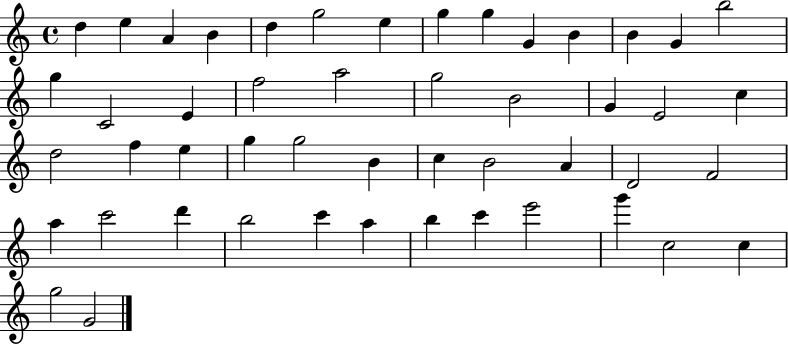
D5/q E5/q A4/q B4/q D5/q G5/h E5/q G5/q G5/q G4/q B4/q B4/q G4/q B5/h G5/q C4/h E4/q F5/h A5/h G5/h B4/h G4/q E4/h C5/q D5/h F5/q E5/q G5/q G5/h B4/q C5/q B4/h A4/q D4/h F4/h A5/q C6/h D6/q B5/h C6/q A5/q B5/q C6/q E6/h G6/q C5/h C5/q G5/h G4/h